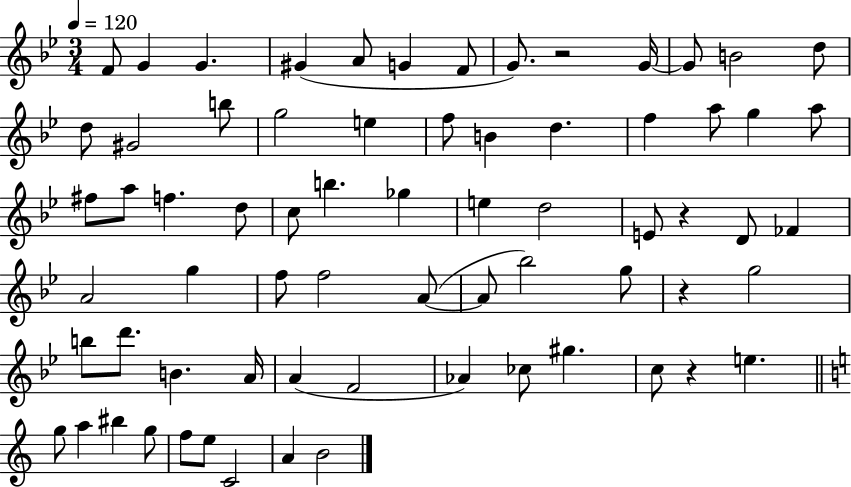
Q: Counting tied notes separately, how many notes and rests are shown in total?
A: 69